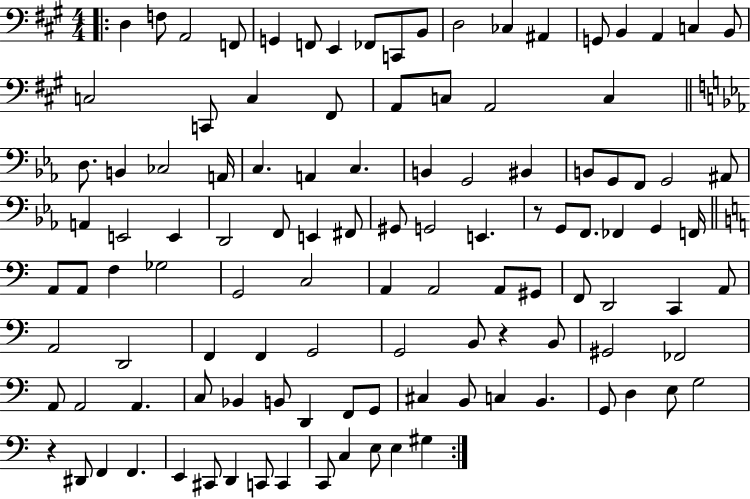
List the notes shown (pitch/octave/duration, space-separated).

D3/q F3/e A2/h F2/e G2/q F2/e E2/q Fb2/e C2/e B2/e D3/h Cb3/q A#2/q G2/e B2/q A2/q C3/q B2/e C3/h C2/e C3/q F#2/e A2/e C3/e A2/h C3/q D3/e. B2/q Cb3/h A2/s C3/q. A2/q C3/q. B2/q G2/h B#2/q B2/e G2/e F2/e G2/h A#2/e A2/q E2/h E2/q D2/h F2/e E2/q F#2/e G#2/e G2/h E2/q. R/e G2/e F2/e. Fb2/q G2/q F2/s A2/e A2/e F3/q Gb3/h G2/h C3/h A2/q A2/h A2/e G#2/e F2/e D2/h C2/q A2/e A2/h D2/h F2/q F2/q G2/h G2/h B2/e R/q B2/e G#2/h Fb2/h A2/e A2/h A2/q. C3/e Bb2/q B2/e D2/q F2/e G2/e C#3/q B2/e C3/q B2/q. G2/e D3/q E3/e G3/h R/q D#2/e F2/q F2/q. E2/q C#2/e D2/q C2/e C2/q C2/e C3/q E3/e E3/q G#3/q